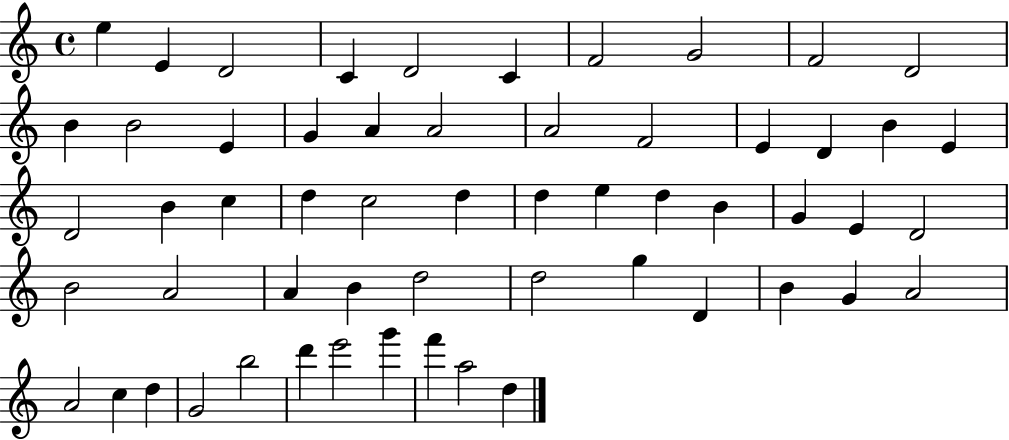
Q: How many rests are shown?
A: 0